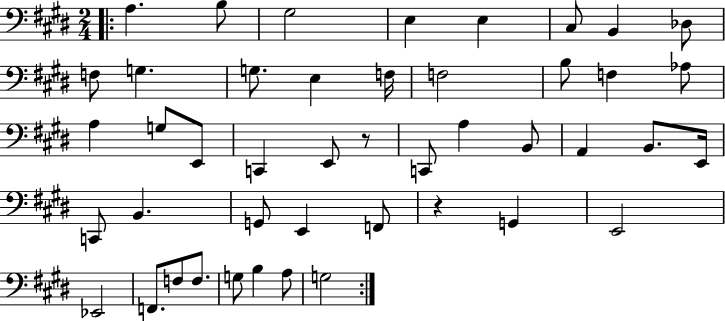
A3/q. B3/e G#3/h E3/q E3/q C#3/e B2/q Db3/e F3/e G3/q. G3/e. E3/q F3/s F3/h B3/e F3/q Ab3/e A3/q G3/e E2/e C2/q E2/e R/e C2/e A3/q B2/e A2/q B2/e. E2/s C2/e B2/q. G2/e E2/q F2/e R/q G2/q E2/h Eb2/h F2/e. F3/e F3/e. G3/e B3/q A3/e G3/h